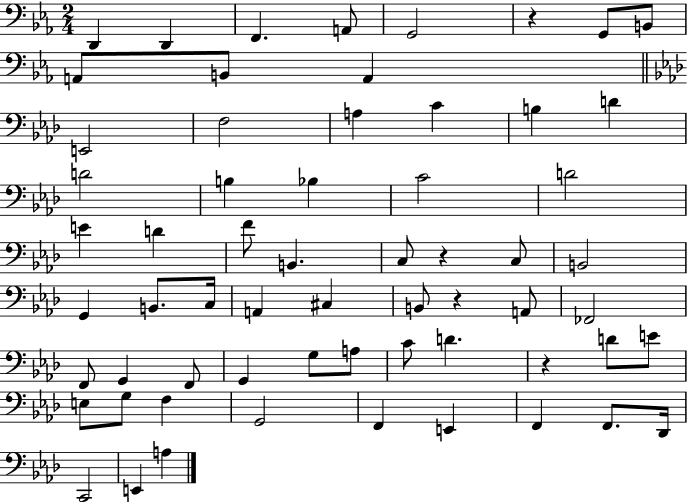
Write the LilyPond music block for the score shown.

{
  \clef bass
  \numericTimeSignature
  \time 2/4
  \key ees \major
  d,4 d,4 | f,4. a,8 | g,2 | r4 g,8 b,8 | \break a,8 b,8 a,4 | \bar "||" \break \key aes \major e,2 | f2 | a4 c'4 | b4 d'4 | \break d'2 | b4 bes4 | c'2 | d'2 | \break e'4 d'4 | f'8 b,4. | c8 r4 c8 | b,2 | \break g,4 b,8. c16 | a,4 cis4 | b,8 r4 a,8 | fes,2 | \break f,8 g,4 f,8 | g,4 g8 a8 | c'8 d'4. | r4 d'8 e'8 | \break e8 g8 f4 | g,2 | f,4 e,4 | f,4 f,8. des,16 | \break c,2 | e,4 a4 | \bar "|."
}